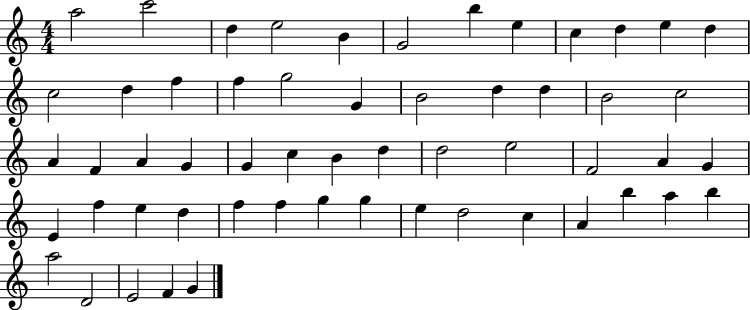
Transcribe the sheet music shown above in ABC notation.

X:1
T:
M:4/4
L:1/8
K:C
a4 c'4 | d2 e4 B2 | G4 b2 e2 | c2 d2 e2 d2 |
c4 d2 f2 | f2 g4 G2 | B4 d2 d2 | B4 c4 |
A2 F2 A2 G2 | G2 c2 B2 d2 | d4 e4 | F4 A2 G2 |
E2 f2 e2 d2 | f2 f2 g2 g2 | e2 d4 c2 | A2 b2 a2 b2 |
a4 D4 | E4 F2 G2 |]